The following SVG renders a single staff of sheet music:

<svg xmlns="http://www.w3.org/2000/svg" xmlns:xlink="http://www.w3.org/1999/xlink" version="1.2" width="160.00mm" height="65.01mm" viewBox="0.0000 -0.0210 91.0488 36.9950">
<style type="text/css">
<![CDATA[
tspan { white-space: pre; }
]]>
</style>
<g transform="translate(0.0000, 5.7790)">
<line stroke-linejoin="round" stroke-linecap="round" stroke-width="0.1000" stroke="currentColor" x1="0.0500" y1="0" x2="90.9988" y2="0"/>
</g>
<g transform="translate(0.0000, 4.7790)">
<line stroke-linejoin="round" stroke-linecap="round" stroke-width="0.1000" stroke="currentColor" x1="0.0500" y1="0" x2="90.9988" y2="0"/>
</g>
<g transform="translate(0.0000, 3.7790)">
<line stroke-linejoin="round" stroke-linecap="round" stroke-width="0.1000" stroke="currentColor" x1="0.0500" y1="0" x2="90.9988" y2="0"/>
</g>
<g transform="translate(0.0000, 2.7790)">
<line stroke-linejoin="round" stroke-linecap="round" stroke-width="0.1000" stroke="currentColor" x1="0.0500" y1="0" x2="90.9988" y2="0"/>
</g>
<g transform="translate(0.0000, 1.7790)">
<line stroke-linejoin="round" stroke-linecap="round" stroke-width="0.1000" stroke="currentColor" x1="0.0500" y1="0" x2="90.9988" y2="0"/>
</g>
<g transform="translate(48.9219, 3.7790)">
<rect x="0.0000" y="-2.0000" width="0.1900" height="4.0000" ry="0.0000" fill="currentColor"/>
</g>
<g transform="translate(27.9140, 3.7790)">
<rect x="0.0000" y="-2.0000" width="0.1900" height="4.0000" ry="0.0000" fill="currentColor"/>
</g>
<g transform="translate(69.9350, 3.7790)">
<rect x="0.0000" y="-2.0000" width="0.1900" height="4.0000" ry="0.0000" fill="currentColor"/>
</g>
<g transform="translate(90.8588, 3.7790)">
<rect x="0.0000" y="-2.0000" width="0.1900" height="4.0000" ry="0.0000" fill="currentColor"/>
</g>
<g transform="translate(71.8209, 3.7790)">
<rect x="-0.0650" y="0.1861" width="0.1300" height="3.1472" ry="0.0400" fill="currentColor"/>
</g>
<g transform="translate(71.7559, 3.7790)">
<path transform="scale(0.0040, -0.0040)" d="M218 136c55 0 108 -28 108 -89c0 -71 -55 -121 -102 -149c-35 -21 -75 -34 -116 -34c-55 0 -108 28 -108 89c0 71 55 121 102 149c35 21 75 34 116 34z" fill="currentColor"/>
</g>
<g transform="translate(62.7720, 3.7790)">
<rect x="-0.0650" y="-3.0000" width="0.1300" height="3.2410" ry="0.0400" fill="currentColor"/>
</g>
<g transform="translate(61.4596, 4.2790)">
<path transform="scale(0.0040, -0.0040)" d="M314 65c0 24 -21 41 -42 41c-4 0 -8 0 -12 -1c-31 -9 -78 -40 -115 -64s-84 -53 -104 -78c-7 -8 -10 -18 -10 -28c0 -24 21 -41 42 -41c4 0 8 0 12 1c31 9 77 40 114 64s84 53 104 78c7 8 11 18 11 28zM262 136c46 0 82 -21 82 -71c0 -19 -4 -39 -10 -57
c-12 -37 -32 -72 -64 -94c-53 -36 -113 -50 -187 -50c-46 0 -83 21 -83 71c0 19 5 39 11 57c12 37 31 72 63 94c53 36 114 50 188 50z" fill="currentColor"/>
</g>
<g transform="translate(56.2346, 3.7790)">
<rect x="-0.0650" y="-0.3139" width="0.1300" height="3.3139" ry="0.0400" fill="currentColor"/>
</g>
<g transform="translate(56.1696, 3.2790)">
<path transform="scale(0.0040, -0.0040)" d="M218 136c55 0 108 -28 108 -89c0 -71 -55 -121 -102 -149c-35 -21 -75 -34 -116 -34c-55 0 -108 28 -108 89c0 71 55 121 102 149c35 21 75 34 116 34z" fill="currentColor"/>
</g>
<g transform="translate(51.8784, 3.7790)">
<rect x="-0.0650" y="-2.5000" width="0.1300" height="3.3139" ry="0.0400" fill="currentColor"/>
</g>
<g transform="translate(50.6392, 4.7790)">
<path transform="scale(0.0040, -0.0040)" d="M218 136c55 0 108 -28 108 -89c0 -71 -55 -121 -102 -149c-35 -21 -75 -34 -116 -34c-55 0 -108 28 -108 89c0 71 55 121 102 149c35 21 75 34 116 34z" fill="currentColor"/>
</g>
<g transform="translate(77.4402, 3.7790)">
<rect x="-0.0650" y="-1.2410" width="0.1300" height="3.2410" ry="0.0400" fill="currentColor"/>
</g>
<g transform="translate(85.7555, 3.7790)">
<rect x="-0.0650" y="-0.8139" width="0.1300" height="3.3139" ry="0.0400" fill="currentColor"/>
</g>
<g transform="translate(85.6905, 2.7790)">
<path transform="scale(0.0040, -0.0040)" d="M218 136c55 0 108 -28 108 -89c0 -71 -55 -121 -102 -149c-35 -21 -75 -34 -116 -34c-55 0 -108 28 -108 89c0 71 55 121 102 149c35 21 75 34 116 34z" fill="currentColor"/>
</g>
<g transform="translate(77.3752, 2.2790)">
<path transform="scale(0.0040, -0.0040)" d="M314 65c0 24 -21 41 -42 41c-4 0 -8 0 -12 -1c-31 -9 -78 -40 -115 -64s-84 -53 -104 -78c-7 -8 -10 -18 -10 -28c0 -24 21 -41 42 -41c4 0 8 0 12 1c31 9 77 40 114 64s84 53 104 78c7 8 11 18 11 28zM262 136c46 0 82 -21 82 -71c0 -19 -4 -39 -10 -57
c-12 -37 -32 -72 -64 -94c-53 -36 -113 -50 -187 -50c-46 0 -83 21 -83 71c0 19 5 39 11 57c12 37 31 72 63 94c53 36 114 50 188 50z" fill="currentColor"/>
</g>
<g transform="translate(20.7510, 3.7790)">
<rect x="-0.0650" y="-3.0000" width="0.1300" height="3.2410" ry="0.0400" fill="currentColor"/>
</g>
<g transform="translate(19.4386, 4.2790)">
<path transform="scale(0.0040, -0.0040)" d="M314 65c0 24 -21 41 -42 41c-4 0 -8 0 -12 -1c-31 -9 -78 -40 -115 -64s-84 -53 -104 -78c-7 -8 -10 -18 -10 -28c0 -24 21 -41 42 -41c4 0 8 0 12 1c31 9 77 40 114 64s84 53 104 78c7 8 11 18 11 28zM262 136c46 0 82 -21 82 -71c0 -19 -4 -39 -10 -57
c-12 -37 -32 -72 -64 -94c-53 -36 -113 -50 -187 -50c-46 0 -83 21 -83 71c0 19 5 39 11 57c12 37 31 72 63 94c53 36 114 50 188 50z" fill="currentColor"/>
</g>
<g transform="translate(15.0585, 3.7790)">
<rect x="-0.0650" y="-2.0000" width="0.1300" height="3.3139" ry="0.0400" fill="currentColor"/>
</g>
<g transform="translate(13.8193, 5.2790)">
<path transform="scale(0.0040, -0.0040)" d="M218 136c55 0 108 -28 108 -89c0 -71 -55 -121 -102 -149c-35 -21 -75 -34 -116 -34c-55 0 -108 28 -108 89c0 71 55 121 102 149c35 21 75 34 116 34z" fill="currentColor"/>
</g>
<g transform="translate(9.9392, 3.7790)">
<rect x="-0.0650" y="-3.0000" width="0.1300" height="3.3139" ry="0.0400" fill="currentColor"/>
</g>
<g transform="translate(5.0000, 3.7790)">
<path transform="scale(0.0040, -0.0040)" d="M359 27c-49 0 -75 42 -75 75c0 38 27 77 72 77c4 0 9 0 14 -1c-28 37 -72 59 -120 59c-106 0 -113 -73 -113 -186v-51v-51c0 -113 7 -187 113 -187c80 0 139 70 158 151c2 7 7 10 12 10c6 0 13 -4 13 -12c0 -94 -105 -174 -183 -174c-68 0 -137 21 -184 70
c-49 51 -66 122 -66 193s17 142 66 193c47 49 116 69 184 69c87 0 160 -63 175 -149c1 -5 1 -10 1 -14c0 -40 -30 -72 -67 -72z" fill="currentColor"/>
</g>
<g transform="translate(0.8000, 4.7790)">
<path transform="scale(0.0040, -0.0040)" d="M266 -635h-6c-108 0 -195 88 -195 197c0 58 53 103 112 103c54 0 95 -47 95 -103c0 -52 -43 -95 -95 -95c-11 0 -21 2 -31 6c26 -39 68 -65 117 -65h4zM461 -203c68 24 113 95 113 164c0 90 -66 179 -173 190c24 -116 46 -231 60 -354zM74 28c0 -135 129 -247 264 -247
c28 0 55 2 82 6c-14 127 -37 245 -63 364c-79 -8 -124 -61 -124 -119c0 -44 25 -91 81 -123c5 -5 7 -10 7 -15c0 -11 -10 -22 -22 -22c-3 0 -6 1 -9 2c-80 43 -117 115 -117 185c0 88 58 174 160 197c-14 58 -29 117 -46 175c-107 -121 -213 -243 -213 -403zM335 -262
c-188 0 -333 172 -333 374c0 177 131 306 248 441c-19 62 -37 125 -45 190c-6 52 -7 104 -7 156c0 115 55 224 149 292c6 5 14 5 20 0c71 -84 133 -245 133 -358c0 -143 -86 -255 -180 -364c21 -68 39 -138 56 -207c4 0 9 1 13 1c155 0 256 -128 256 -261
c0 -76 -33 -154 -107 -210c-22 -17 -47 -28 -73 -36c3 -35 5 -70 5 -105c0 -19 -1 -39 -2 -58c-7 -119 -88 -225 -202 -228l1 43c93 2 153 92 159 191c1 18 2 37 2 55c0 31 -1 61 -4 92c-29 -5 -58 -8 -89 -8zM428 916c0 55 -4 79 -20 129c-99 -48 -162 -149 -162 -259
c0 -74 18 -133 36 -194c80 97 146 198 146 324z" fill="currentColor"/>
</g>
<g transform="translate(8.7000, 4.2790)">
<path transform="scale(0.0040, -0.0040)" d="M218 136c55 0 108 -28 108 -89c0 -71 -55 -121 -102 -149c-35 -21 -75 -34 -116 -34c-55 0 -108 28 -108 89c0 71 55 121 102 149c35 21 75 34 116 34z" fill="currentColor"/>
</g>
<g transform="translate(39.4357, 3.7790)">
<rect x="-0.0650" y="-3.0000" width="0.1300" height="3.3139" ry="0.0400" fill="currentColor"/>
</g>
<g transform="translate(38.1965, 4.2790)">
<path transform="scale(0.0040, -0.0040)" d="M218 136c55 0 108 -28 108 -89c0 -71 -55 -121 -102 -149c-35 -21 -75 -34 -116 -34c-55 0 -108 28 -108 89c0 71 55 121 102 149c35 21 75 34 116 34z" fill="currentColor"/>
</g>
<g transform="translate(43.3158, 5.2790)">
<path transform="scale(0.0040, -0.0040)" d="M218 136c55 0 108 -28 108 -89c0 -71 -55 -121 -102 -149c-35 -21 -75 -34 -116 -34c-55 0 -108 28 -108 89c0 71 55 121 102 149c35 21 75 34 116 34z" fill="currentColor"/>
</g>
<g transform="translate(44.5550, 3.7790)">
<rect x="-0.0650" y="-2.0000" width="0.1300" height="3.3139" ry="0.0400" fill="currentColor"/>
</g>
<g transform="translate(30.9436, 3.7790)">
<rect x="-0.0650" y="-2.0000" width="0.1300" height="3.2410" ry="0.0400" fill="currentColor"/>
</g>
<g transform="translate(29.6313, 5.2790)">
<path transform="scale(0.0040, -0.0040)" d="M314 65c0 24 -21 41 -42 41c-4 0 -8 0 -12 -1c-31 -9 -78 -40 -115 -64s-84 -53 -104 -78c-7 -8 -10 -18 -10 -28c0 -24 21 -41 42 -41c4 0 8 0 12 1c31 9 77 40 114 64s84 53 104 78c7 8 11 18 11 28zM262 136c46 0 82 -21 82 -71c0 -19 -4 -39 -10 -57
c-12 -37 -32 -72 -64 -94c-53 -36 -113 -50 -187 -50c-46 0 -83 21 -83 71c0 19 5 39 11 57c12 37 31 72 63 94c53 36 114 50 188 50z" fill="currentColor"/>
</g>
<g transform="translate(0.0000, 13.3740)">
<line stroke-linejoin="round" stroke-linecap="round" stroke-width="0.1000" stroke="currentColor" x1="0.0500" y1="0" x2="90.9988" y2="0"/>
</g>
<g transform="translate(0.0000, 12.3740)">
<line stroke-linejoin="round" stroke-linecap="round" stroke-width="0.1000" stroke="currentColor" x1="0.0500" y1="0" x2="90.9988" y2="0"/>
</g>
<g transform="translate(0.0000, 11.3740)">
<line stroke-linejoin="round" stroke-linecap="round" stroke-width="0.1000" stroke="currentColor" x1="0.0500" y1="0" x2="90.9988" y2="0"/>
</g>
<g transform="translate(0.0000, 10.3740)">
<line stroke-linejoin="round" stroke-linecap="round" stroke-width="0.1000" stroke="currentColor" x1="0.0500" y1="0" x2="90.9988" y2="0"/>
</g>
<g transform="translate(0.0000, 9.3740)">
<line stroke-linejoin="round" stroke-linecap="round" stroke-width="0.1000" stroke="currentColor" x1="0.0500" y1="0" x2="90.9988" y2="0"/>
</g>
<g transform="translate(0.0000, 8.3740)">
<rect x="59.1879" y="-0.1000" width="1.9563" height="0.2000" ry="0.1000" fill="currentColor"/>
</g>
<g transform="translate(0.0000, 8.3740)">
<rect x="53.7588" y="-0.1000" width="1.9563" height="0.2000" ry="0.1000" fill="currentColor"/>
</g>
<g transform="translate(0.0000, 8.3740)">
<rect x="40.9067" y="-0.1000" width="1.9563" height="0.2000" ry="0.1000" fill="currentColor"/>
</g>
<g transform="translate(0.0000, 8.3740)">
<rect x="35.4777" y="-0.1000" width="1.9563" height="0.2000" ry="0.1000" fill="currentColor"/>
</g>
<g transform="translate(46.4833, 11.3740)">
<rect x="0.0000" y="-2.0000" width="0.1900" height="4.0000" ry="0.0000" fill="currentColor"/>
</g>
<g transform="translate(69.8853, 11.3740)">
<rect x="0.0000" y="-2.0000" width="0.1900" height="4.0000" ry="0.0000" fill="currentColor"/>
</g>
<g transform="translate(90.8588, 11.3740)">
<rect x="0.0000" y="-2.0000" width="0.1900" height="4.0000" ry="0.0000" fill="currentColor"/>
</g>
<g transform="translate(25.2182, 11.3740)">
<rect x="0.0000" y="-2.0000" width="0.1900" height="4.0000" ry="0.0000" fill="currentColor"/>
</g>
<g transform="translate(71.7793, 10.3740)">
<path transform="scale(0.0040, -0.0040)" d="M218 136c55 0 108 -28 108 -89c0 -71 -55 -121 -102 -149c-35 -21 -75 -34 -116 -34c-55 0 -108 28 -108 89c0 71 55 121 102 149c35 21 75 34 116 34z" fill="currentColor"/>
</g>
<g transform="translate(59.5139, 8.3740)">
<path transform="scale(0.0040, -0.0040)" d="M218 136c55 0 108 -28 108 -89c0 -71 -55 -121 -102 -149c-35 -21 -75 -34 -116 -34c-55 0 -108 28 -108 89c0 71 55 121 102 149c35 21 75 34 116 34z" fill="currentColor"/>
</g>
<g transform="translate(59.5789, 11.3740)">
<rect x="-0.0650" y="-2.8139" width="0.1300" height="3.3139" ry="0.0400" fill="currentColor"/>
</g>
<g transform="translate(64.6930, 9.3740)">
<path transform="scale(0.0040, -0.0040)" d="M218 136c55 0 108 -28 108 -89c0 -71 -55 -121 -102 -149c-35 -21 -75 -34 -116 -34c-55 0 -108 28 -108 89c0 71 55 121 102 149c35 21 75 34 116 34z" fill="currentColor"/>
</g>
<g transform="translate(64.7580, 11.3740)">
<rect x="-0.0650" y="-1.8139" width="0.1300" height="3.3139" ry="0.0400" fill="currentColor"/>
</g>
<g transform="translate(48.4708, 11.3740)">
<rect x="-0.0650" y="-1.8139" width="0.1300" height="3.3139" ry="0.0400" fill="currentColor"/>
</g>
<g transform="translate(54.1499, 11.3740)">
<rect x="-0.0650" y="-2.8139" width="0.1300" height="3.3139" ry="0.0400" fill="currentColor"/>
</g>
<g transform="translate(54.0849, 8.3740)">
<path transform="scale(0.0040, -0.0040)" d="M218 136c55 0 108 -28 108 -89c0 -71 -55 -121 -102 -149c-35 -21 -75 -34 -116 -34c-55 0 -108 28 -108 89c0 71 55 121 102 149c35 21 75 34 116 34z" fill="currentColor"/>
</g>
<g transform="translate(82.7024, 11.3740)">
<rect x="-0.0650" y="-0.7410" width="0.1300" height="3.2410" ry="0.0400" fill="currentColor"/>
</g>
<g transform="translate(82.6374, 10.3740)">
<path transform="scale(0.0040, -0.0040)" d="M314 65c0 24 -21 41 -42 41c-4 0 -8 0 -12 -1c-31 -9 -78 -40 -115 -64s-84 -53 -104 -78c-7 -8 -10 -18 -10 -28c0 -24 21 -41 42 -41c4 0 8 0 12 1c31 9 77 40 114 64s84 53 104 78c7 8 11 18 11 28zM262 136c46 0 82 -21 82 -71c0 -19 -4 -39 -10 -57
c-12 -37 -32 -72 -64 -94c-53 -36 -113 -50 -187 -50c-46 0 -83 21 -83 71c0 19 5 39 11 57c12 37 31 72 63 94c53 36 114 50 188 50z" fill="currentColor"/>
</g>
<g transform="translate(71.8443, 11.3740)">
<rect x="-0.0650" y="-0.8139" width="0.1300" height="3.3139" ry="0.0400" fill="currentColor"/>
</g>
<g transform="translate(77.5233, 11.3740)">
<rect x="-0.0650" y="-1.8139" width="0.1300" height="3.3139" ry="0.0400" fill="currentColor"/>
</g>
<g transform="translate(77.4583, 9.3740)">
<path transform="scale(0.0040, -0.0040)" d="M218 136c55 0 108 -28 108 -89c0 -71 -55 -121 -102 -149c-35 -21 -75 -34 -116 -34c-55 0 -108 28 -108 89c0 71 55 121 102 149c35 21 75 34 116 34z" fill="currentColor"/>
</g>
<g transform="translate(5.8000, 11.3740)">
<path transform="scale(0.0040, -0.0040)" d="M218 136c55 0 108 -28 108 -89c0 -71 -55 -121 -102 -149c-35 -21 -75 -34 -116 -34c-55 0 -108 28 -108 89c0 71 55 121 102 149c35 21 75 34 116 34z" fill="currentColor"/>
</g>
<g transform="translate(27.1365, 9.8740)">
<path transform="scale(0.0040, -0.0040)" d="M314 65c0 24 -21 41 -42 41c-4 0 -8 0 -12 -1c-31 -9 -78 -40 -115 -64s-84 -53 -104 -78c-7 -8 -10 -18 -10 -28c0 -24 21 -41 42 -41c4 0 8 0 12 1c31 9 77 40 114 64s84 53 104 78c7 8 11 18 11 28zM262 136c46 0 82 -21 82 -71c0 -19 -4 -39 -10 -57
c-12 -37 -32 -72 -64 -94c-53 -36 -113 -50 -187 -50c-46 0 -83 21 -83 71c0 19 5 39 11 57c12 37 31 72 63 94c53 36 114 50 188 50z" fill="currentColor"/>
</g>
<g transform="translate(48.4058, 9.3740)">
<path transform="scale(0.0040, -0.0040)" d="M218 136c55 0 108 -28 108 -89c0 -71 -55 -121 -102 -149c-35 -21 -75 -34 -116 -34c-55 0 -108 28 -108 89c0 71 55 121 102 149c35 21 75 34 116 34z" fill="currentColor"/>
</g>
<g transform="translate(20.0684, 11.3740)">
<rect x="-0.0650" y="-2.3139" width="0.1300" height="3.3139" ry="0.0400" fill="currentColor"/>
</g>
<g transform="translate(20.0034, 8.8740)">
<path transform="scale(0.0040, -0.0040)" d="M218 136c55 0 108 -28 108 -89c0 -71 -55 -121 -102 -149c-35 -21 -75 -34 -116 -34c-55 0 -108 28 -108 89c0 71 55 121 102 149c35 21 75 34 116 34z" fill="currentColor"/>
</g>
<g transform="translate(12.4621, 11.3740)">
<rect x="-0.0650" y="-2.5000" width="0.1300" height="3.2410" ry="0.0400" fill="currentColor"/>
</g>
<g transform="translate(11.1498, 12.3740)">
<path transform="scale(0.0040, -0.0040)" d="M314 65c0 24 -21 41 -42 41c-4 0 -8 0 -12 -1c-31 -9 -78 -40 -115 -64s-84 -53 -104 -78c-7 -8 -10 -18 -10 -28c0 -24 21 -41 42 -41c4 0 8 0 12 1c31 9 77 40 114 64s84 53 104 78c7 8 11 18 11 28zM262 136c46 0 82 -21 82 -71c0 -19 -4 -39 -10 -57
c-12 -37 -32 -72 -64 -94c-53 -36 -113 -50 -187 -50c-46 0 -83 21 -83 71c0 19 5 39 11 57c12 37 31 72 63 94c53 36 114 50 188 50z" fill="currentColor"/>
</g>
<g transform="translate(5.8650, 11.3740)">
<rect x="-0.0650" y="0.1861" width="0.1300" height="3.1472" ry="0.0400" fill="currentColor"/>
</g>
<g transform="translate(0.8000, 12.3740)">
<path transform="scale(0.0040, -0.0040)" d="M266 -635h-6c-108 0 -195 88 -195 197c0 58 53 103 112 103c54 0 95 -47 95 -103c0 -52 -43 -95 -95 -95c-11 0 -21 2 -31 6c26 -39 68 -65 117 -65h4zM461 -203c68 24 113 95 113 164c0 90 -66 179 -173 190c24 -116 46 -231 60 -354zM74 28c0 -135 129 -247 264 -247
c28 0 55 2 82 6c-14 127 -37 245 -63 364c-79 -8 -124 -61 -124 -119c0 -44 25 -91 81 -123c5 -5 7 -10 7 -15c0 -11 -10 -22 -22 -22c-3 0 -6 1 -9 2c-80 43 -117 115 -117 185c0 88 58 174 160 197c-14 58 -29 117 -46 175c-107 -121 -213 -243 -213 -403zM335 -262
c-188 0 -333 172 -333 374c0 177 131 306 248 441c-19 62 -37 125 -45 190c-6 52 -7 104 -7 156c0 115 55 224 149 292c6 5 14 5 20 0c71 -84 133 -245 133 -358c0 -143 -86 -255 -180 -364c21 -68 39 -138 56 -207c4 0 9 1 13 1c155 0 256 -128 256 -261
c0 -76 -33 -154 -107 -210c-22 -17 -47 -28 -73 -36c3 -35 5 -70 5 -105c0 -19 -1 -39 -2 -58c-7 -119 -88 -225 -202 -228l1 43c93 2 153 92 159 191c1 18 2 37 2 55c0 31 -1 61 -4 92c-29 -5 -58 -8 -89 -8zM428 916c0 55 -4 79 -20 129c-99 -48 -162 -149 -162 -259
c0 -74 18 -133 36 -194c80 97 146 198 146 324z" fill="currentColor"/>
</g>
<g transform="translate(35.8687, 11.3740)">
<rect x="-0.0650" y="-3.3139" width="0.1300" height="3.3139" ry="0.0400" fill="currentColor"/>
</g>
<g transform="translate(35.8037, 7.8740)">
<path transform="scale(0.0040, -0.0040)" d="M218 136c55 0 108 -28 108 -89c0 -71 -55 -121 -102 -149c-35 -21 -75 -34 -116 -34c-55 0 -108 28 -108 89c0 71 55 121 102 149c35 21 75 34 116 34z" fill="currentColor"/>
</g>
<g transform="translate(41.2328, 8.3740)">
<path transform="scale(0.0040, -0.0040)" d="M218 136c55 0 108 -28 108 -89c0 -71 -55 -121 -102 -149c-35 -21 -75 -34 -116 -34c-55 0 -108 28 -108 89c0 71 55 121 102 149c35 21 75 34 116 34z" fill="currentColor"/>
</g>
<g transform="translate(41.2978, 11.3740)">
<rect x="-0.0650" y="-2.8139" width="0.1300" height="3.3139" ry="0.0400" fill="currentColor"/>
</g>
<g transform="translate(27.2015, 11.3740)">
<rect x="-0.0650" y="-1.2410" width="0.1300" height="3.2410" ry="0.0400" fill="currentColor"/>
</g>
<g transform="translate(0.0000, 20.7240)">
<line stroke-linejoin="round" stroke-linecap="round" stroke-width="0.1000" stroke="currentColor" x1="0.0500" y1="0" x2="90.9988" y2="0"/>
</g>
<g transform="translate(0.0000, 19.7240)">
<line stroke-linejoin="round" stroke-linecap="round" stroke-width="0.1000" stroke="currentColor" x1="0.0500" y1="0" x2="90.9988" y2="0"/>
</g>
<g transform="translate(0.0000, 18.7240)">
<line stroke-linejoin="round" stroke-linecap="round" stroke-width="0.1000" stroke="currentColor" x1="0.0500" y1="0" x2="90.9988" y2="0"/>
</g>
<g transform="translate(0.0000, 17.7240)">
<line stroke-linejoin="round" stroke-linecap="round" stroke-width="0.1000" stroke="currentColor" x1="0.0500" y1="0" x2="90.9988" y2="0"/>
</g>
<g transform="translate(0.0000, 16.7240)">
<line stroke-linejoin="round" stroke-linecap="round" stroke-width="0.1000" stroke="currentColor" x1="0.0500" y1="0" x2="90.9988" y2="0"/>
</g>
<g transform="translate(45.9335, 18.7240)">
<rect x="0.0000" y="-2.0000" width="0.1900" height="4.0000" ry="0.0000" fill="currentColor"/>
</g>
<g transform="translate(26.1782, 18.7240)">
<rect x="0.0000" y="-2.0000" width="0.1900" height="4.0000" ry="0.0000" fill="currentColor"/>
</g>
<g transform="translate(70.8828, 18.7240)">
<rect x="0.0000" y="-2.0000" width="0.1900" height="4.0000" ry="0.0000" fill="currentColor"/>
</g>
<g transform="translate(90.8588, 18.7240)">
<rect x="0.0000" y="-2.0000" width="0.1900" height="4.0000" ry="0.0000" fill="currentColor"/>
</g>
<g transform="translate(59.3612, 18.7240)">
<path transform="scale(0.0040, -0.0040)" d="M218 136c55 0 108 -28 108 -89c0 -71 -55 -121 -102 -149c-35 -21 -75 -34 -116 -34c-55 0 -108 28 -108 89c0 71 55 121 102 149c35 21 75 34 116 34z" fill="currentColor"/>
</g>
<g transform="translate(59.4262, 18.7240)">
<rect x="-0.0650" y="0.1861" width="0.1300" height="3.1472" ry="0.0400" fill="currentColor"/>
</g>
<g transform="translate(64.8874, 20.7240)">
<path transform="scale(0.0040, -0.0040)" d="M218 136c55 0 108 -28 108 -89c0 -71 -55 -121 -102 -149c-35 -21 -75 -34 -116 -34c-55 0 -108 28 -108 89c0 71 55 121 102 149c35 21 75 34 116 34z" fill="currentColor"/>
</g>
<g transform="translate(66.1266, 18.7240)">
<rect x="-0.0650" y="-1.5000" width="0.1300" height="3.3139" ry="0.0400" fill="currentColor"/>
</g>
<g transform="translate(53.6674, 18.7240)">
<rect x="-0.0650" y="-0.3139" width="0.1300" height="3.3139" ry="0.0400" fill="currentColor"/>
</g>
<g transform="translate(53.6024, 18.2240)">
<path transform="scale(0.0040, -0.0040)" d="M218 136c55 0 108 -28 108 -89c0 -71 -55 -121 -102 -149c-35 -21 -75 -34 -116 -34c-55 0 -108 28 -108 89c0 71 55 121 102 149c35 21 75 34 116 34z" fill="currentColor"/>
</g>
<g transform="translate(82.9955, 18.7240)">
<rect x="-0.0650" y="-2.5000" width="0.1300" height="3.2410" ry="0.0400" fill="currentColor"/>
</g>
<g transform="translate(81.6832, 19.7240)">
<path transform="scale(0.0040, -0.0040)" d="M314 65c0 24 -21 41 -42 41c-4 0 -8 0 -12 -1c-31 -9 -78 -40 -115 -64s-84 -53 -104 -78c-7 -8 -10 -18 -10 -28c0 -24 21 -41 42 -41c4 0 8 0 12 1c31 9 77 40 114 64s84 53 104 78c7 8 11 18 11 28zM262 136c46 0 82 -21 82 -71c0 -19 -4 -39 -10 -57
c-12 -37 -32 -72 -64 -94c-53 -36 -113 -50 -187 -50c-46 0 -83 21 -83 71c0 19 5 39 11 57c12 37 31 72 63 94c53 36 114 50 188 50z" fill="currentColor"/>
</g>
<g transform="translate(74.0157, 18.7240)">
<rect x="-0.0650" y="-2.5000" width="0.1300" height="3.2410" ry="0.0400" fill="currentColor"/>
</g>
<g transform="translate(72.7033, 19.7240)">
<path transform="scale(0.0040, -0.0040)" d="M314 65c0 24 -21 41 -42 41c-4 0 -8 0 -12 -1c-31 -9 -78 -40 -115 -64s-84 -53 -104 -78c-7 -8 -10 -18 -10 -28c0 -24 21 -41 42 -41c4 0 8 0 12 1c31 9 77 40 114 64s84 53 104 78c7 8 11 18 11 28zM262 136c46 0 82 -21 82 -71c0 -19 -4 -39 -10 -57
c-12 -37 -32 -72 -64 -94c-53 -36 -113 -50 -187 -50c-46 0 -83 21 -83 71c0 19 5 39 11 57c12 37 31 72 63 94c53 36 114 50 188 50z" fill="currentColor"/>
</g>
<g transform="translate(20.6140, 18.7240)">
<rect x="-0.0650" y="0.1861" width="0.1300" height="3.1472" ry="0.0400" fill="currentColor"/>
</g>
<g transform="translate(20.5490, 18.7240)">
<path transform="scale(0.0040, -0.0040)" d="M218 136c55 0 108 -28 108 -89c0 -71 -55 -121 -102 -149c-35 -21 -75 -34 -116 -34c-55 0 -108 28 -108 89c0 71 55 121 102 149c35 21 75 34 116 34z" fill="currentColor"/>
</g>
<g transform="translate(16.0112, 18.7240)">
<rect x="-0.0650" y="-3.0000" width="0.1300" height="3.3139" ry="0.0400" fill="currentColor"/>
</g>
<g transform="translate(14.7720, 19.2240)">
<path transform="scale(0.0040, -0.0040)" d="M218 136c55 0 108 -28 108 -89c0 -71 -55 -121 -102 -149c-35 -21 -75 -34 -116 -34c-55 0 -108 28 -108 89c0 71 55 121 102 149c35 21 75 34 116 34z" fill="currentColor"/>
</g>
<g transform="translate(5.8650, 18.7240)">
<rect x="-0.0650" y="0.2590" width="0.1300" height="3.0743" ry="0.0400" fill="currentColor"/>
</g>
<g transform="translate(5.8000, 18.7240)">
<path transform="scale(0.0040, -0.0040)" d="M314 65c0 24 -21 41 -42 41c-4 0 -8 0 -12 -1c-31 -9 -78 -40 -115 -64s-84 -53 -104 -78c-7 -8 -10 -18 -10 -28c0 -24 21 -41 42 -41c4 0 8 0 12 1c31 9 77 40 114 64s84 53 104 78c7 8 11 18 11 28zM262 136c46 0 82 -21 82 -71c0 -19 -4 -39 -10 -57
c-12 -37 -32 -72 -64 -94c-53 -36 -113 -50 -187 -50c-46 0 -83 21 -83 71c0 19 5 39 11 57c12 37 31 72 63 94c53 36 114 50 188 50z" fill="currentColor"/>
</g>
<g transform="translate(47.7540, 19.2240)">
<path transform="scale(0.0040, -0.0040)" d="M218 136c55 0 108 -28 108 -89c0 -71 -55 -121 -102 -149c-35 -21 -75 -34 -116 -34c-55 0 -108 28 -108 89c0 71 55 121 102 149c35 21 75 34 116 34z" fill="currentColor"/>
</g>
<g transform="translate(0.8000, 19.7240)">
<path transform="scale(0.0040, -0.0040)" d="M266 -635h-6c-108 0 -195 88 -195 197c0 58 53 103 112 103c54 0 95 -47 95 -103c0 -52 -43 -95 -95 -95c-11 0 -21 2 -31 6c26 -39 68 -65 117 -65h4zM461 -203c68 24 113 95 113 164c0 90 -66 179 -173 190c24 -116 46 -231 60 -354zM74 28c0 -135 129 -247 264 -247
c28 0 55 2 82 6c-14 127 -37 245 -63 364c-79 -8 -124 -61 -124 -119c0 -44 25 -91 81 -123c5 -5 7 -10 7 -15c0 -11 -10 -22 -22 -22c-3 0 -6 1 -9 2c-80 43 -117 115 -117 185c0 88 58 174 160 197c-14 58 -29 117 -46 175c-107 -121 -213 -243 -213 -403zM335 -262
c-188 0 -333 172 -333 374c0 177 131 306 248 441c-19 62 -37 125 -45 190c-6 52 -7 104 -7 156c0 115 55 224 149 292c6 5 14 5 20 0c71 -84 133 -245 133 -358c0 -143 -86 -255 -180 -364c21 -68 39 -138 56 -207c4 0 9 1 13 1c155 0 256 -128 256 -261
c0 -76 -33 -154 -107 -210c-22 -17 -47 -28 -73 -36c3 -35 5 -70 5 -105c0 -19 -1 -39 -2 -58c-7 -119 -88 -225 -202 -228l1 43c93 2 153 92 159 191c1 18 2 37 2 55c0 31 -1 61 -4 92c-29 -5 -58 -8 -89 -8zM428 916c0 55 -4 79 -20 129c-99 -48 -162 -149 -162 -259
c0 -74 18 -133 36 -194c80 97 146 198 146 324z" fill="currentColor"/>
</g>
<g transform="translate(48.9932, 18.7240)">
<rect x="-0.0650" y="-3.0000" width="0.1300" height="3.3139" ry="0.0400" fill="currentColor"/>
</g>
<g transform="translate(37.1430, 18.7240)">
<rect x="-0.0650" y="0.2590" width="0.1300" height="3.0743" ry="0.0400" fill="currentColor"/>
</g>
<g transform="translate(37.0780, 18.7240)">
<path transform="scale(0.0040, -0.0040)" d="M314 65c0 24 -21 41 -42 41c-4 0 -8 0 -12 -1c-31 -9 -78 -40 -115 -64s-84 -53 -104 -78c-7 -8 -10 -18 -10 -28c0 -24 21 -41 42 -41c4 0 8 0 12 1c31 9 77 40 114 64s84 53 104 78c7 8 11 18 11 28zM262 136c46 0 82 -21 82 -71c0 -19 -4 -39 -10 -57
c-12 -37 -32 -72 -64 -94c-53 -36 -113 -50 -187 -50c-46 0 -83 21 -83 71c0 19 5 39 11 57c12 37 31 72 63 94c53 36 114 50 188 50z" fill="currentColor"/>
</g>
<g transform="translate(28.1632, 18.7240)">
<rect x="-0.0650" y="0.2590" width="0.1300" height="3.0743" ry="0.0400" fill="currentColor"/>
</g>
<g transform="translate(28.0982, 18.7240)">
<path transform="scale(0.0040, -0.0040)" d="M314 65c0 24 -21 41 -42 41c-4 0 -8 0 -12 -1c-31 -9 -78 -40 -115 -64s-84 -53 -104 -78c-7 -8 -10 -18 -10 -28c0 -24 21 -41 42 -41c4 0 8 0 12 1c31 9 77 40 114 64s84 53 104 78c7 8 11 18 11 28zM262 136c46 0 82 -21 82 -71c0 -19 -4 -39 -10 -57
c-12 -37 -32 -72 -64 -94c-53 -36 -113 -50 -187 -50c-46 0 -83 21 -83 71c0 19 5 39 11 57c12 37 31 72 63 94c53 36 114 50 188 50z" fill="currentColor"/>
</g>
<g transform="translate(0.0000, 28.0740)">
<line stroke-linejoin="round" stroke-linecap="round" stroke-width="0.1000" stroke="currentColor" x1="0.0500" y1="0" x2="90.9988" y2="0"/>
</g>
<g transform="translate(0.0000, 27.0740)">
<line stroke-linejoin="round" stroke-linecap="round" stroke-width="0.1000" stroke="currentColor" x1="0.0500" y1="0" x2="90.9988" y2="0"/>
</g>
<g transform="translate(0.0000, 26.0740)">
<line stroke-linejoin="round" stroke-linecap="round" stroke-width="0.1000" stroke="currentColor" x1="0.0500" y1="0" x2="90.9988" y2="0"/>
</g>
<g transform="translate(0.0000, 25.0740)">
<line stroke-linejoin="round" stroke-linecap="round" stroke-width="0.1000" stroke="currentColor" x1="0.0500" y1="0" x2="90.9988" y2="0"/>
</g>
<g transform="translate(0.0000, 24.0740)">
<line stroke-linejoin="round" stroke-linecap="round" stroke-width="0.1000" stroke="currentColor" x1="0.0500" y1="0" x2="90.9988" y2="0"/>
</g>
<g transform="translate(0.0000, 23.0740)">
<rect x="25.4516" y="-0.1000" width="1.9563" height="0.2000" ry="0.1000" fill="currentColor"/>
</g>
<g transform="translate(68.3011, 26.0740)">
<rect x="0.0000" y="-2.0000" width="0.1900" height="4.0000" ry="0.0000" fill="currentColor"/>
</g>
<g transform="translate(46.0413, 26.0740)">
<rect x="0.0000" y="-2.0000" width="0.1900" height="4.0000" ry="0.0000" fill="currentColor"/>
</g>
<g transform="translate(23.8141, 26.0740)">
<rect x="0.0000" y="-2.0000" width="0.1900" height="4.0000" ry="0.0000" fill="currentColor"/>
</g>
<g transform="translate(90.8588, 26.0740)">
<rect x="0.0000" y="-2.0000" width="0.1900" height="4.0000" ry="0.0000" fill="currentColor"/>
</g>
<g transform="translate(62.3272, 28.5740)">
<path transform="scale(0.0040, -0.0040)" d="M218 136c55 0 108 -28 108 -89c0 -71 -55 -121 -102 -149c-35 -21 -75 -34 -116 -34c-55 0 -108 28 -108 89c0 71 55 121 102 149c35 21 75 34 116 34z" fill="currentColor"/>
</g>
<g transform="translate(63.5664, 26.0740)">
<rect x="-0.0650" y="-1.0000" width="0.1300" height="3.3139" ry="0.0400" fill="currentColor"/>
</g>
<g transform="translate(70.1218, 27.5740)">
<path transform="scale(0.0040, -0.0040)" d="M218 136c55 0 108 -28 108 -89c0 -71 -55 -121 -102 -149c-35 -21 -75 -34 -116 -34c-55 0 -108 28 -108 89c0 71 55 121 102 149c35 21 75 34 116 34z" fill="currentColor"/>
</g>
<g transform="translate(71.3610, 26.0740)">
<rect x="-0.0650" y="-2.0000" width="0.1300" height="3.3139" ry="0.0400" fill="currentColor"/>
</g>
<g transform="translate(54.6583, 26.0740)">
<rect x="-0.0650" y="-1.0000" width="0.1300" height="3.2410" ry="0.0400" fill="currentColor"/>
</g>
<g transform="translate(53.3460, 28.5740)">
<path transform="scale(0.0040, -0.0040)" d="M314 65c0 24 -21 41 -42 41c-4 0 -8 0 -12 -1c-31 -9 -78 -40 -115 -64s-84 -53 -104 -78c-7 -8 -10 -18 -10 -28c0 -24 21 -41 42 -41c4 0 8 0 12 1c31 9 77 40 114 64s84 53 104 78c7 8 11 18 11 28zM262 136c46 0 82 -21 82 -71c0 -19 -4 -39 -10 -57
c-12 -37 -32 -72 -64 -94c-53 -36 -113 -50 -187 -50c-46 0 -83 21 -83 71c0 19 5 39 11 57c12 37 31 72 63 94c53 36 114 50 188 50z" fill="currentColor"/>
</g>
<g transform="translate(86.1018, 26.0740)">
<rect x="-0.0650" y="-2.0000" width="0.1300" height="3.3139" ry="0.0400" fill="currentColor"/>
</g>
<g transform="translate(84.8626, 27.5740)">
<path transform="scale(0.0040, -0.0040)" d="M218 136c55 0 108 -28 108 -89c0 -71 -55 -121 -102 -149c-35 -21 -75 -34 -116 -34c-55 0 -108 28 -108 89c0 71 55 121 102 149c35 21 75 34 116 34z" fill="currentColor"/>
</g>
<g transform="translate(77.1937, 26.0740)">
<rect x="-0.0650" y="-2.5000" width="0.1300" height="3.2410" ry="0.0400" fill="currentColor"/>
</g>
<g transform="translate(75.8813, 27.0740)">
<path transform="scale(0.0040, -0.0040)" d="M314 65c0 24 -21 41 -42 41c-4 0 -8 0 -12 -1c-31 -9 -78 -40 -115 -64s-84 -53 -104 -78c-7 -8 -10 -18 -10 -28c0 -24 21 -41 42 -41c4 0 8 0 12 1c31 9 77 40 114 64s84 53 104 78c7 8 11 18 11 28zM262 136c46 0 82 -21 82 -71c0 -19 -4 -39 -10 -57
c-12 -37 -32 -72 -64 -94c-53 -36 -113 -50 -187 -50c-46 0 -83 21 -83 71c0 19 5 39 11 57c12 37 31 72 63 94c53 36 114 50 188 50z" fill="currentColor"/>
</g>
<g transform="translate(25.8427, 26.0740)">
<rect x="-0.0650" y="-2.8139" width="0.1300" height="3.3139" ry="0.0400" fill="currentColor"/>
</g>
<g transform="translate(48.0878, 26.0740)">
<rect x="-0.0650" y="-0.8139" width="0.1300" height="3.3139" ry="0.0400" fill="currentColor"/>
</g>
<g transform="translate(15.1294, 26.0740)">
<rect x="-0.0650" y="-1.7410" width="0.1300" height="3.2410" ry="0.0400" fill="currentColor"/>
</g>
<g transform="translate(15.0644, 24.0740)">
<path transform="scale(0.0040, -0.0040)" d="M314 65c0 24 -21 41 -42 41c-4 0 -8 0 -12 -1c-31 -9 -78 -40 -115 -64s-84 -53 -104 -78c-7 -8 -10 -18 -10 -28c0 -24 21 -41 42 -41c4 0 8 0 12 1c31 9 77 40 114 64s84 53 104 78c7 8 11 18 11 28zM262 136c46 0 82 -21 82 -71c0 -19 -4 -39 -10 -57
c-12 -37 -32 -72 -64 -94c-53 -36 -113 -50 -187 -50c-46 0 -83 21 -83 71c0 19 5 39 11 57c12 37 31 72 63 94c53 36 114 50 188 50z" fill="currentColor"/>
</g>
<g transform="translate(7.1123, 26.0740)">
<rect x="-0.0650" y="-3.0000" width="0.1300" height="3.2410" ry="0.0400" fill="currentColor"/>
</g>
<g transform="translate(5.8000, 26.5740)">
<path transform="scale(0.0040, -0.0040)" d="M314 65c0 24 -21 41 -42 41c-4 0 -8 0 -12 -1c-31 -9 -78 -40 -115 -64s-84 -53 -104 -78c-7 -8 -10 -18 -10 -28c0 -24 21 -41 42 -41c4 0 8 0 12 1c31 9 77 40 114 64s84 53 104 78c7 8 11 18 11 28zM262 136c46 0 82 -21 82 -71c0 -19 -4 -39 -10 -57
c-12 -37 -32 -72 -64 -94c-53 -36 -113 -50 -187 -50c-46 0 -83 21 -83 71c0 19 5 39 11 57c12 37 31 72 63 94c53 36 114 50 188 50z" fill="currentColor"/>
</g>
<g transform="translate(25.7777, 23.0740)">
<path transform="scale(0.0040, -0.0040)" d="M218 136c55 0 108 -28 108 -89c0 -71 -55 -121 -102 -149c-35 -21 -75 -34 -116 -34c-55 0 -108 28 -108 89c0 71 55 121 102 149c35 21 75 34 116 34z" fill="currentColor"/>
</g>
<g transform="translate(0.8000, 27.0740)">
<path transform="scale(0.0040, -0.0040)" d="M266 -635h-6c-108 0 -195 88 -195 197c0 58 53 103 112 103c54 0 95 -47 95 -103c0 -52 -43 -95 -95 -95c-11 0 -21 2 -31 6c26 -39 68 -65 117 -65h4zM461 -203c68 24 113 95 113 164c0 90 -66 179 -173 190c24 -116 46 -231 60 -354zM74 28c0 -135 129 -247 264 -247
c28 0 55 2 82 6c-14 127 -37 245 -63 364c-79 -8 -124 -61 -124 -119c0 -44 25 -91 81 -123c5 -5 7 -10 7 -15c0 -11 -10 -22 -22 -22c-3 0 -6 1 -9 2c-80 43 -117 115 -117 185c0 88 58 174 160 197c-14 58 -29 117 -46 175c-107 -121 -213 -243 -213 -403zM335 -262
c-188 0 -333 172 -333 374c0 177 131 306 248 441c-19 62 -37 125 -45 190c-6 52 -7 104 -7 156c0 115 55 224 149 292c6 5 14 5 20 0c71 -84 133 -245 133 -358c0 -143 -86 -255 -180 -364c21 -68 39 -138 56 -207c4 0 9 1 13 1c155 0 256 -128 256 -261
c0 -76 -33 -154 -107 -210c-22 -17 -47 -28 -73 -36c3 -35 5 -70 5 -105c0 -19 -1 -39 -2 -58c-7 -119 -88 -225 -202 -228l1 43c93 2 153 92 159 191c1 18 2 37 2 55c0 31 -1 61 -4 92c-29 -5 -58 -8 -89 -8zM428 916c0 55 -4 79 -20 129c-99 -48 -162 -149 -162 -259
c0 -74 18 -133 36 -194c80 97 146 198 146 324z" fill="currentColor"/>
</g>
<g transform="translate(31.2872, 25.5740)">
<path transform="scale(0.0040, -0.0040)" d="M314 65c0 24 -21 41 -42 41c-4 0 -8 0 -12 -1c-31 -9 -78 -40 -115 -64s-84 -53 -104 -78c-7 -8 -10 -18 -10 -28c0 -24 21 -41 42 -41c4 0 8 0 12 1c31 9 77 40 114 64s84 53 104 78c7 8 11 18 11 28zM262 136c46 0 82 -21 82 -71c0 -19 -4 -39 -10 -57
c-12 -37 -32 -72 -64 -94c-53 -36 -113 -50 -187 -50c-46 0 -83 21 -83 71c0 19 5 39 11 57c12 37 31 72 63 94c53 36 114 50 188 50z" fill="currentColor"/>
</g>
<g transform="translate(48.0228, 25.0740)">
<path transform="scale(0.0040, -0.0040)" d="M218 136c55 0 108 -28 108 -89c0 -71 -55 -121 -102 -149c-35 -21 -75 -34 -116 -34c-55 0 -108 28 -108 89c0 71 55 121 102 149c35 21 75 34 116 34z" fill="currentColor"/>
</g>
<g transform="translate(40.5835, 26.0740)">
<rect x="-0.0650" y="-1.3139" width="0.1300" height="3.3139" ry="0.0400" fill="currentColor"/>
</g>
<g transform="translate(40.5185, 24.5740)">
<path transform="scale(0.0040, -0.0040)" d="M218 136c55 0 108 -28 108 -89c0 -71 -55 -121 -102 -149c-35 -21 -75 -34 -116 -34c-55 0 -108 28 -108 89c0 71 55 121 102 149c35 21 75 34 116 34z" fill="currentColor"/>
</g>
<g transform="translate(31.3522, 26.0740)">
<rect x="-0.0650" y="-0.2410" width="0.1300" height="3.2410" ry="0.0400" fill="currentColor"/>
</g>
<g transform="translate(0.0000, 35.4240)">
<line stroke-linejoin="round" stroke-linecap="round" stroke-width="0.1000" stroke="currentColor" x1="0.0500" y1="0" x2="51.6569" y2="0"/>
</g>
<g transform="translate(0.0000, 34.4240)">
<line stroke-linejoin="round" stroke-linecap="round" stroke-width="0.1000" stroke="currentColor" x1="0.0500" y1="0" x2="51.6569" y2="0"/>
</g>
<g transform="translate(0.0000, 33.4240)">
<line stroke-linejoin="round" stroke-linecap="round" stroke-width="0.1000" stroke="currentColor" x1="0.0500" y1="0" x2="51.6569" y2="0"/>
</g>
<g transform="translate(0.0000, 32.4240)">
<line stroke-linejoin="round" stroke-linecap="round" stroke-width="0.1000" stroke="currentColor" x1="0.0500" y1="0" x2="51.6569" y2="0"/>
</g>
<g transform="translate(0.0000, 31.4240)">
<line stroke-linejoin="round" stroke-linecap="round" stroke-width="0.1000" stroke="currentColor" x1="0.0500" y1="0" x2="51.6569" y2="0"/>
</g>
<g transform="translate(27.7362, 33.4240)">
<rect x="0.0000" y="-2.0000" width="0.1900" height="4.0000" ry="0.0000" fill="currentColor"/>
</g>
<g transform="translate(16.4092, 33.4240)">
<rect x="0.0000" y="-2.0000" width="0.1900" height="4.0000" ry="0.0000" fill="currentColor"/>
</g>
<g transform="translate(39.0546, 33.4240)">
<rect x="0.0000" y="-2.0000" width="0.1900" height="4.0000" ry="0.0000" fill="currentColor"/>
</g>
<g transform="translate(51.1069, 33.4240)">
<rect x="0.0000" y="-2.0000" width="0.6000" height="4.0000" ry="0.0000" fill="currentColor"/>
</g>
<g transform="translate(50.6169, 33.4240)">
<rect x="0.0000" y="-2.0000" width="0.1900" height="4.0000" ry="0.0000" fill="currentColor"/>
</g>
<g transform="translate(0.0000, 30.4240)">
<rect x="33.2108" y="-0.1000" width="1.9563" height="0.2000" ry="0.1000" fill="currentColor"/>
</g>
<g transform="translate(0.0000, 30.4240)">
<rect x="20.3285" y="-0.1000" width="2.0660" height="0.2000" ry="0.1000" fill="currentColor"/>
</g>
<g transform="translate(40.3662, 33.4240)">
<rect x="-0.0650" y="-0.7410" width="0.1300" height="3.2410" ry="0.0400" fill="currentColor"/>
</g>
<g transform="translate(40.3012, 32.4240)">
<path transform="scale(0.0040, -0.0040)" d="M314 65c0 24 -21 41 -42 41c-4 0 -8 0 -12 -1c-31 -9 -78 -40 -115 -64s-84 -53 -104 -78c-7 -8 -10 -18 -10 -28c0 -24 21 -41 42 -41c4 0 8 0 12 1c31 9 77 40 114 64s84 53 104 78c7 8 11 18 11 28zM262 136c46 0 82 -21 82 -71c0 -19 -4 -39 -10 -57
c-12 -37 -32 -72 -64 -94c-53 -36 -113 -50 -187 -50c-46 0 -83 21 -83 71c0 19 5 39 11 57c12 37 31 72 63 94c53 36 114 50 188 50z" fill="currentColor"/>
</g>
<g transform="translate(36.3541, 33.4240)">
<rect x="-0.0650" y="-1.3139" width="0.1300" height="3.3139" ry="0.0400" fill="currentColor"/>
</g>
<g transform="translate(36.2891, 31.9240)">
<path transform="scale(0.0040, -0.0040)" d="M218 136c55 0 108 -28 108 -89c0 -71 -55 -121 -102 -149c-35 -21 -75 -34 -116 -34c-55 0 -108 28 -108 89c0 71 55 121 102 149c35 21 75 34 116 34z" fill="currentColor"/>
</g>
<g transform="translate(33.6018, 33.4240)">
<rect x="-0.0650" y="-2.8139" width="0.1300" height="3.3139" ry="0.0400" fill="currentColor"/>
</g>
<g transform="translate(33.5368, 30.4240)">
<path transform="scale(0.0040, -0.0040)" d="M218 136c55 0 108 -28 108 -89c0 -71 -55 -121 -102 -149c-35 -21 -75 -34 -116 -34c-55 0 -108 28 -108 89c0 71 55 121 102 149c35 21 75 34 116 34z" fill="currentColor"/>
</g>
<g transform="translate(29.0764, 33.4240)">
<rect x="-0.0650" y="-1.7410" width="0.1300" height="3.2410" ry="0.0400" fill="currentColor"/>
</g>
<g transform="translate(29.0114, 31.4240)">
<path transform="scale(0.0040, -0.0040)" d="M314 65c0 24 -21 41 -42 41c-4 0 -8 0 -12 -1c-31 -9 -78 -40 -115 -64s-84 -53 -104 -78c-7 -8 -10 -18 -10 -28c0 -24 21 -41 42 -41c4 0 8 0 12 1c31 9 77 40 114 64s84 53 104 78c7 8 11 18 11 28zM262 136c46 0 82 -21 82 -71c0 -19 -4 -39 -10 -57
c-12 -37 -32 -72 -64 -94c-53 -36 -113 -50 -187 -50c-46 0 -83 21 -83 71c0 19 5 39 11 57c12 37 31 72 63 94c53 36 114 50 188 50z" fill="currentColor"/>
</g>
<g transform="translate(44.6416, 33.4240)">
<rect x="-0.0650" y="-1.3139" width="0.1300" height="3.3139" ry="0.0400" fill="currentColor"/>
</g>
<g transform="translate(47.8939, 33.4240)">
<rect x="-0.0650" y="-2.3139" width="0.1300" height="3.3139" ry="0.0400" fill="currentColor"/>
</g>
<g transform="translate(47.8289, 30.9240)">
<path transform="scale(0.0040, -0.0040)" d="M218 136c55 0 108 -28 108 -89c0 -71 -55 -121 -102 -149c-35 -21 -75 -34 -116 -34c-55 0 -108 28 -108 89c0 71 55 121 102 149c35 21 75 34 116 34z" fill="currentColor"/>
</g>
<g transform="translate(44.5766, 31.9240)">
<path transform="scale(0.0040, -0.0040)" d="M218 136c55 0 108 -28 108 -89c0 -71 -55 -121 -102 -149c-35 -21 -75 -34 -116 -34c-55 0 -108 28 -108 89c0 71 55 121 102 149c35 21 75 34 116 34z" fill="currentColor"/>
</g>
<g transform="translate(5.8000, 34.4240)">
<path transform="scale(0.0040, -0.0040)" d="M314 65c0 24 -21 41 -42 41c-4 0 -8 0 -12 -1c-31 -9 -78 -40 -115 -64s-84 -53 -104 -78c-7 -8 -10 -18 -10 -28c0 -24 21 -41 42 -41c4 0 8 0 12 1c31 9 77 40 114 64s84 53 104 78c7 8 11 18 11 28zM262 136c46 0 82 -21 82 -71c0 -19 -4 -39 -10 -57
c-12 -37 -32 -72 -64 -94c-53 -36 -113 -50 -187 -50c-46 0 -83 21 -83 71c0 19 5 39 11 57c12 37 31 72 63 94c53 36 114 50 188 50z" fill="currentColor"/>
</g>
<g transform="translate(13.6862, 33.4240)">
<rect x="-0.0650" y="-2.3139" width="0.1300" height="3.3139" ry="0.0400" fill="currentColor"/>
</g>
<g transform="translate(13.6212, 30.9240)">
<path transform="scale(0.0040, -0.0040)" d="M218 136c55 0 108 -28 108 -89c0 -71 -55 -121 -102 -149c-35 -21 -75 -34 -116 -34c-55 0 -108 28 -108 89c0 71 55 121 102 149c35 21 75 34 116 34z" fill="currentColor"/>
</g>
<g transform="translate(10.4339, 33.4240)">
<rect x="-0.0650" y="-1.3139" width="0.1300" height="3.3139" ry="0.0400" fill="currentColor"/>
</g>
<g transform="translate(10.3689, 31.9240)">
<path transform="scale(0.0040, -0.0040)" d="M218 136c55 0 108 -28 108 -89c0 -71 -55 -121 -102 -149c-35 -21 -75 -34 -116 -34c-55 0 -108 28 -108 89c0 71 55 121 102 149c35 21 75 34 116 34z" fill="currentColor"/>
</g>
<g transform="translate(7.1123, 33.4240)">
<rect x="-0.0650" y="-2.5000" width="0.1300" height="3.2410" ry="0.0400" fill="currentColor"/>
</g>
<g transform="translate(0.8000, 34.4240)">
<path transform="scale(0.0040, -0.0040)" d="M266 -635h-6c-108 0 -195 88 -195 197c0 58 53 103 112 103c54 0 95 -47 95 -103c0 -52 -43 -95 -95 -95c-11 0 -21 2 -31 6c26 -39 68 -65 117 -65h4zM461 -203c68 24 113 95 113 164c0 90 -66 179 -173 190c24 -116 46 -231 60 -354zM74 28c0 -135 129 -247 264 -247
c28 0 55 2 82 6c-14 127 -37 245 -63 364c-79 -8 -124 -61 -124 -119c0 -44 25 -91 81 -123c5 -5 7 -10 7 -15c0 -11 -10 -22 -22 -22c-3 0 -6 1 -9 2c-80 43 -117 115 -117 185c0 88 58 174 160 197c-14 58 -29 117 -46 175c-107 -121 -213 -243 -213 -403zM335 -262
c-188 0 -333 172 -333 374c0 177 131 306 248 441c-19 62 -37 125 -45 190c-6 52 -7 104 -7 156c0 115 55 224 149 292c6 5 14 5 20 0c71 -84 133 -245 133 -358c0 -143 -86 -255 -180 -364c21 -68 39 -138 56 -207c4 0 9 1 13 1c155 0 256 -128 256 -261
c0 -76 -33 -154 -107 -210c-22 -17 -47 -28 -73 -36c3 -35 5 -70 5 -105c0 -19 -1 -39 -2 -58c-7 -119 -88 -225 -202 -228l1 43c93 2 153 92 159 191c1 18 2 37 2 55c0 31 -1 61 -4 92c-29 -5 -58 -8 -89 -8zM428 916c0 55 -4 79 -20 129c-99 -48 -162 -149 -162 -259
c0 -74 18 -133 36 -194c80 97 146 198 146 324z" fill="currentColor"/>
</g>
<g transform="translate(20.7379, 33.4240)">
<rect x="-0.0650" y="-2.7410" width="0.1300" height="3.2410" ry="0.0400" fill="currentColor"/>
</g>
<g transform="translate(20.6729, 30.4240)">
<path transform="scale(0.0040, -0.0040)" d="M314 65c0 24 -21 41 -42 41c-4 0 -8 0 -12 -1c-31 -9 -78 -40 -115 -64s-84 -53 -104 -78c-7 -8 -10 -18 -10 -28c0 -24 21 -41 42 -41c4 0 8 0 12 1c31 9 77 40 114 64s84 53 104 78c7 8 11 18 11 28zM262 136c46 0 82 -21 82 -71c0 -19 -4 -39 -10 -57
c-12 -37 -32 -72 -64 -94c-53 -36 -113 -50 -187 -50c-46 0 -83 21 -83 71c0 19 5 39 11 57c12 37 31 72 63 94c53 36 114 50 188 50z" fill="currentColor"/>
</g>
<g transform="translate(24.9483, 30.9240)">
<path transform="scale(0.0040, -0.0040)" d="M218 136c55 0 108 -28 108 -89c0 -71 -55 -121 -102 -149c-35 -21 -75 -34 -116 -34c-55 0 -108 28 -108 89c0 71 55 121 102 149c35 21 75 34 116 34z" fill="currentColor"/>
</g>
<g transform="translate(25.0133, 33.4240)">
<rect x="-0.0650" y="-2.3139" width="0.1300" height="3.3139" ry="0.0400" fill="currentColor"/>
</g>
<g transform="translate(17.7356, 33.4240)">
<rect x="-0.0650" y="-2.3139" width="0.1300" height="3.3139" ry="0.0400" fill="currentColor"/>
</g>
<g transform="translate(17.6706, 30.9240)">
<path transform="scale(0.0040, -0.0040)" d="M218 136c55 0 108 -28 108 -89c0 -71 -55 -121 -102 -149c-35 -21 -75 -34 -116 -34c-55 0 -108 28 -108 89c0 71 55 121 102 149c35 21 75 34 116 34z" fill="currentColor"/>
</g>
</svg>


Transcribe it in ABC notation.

X:1
T:
M:C
L:1/8
K:C
A2 F2 A4 | F4 A2 F2 | G2 c2 A4 | B2 e4 d2 |
B2 G4 g2 | e4 b2 a2 | f2 a2 a2 f2 | d2 f2 d4 |
B4 A2 B2 | B4 B4 | A2 c2 B2 E2 | G4 G4 |
A4 f4 | a2 c4 e2 | d2 D4 D2 | F2 G4 F2 |
G4 e2 g2 | g2 a4 g2 | f4 a2 e2 | d4 e2 g2 |]